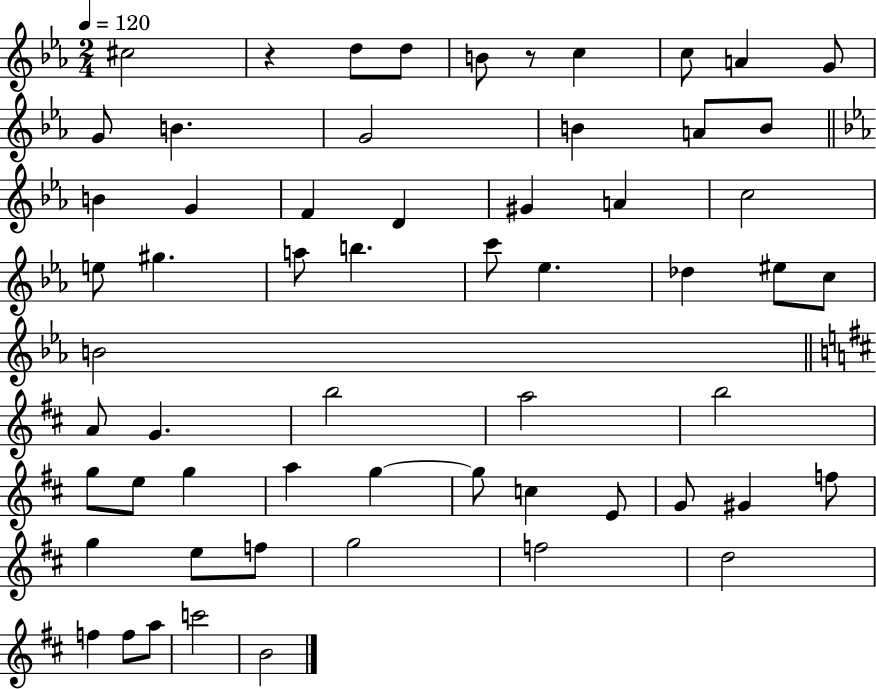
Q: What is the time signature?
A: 2/4